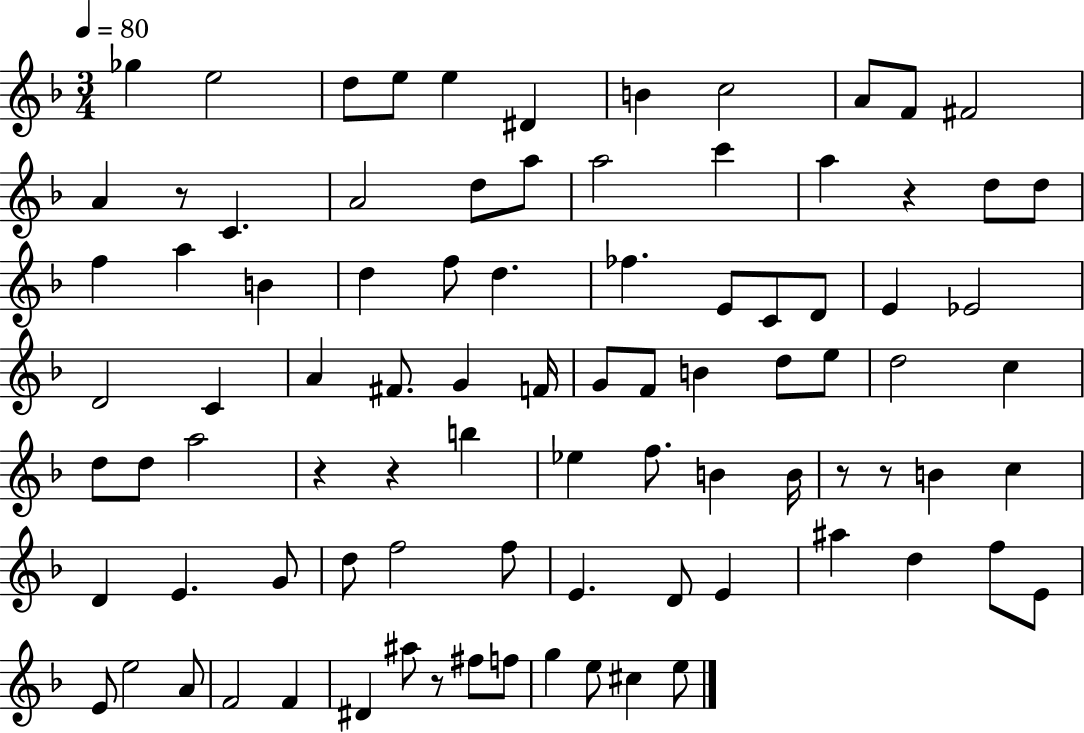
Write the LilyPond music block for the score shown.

{
  \clef treble
  \numericTimeSignature
  \time 3/4
  \key f \major
  \tempo 4 = 80
  ges''4 e''2 | d''8 e''8 e''4 dis'4 | b'4 c''2 | a'8 f'8 fis'2 | \break a'4 r8 c'4. | a'2 d''8 a''8 | a''2 c'''4 | a''4 r4 d''8 d''8 | \break f''4 a''4 b'4 | d''4 f''8 d''4. | fes''4. e'8 c'8 d'8 | e'4 ees'2 | \break d'2 c'4 | a'4 fis'8. g'4 f'16 | g'8 f'8 b'4 d''8 e''8 | d''2 c''4 | \break d''8 d''8 a''2 | r4 r4 b''4 | ees''4 f''8. b'4 b'16 | r8 r8 b'4 c''4 | \break d'4 e'4. g'8 | d''8 f''2 f''8 | e'4. d'8 e'4 | ais''4 d''4 f''8 e'8 | \break e'8 e''2 a'8 | f'2 f'4 | dis'4 ais''8 r8 fis''8 f''8 | g''4 e''8 cis''4 e''8 | \break \bar "|."
}